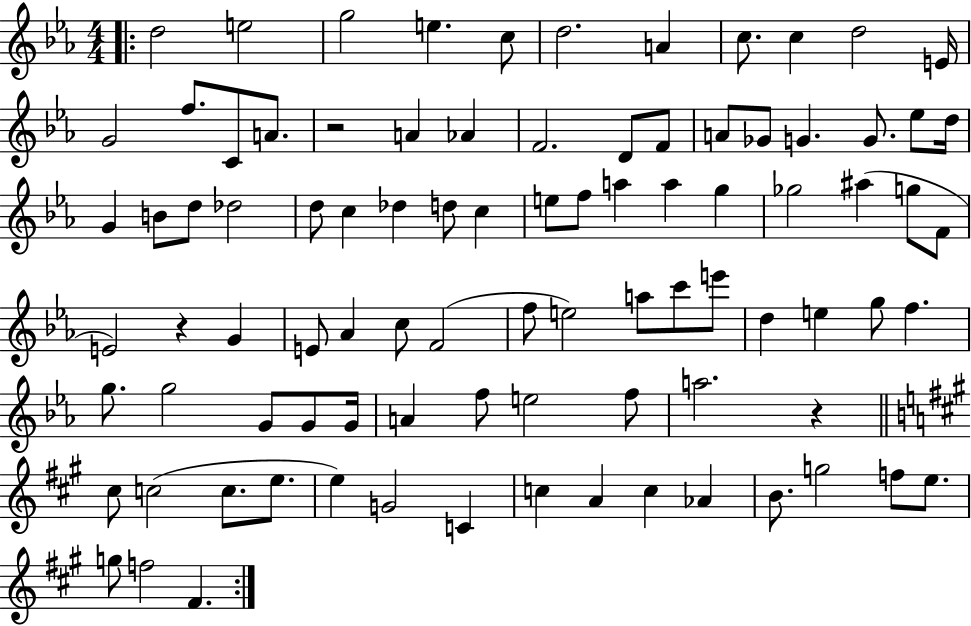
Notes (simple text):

D5/h E5/h G5/h E5/q. C5/e D5/h. A4/q C5/e. C5/q D5/h E4/s G4/h F5/e. C4/e A4/e. R/h A4/q Ab4/q F4/h. D4/e F4/e A4/e Gb4/e G4/q. G4/e. Eb5/e D5/s G4/q B4/e D5/e Db5/h D5/e C5/q Db5/q D5/e C5/q E5/e F5/e A5/q A5/q G5/q Gb5/h A#5/q G5/e F4/e E4/h R/q G4/q E4/e Ab4/q C5/e F4/h F5/e E5/h A5/e C6/e E6/e D5/q E5/q G5/e F5/q. G5/e. G5/h G4/e G4/e G4/s A4/q F5/e E5/h F5/e A5/h. R/q C#5/e C5/h C5/e. E5/e. E5/q G4/h C4/q C5/q A4/q C5/q Ab4/q B4/e. G5/h F5/e E5/e. G5/e F5/h F#4/q.